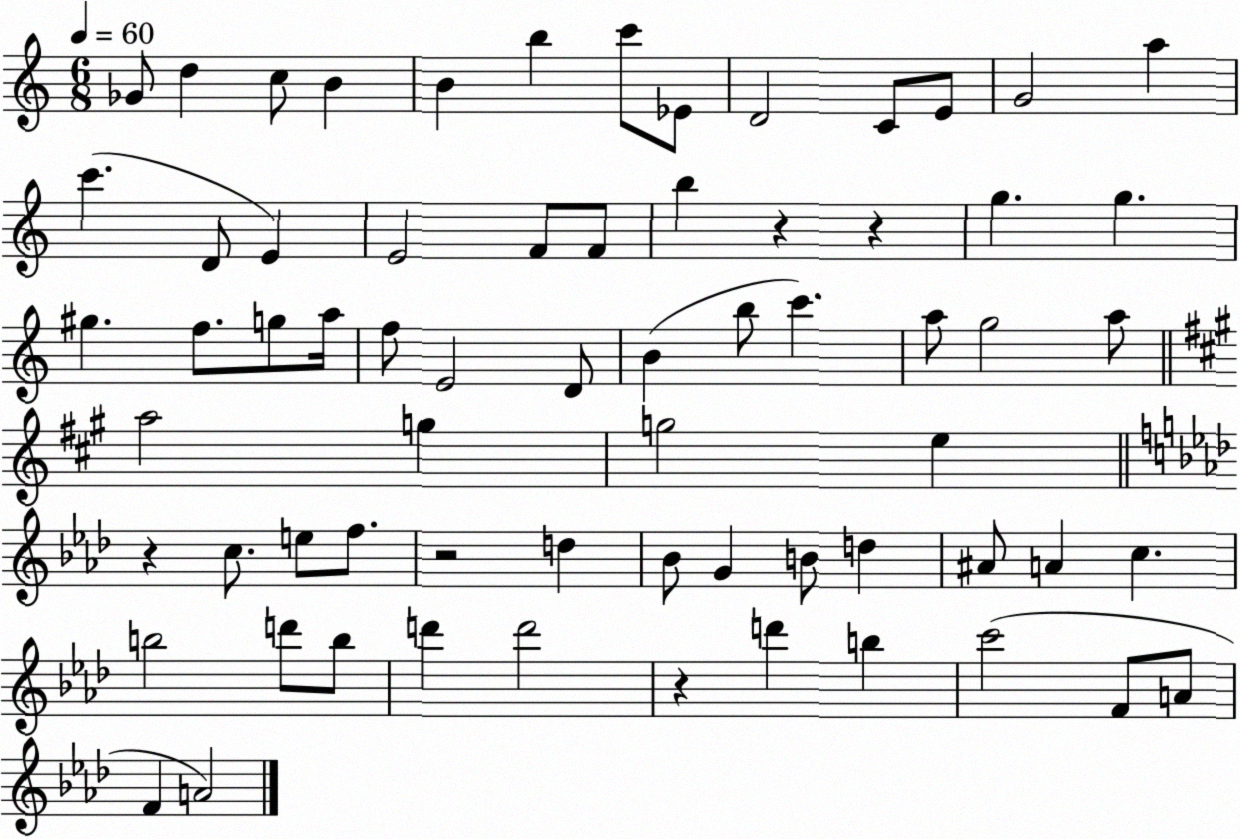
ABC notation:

X:1
T:
M:6/8
L:1/8
Q:1/4=60
K:C
_G d2 c B2 | B2 b2 c' _E | D4 C E | G4 a2 |
(c'3 D E2) | E4 F F | b2 z2 z2 | g3 g3 |
^g3 f3/2 =g a/2 | f E4 D | (B2 b c'3) | a g4 a ||
K:A
a4 =g2 | =g4 e2 ||
K:Ab
z2 c3/2 =e f3/2 | z4 =d2 | B G2 =B =d2 | ^A =A2 c3 |
=b4 =d' =b | =d'2 =d'4 | z2 =d'2 =b2 | (c'4 F =A |
F2 =A4) |]